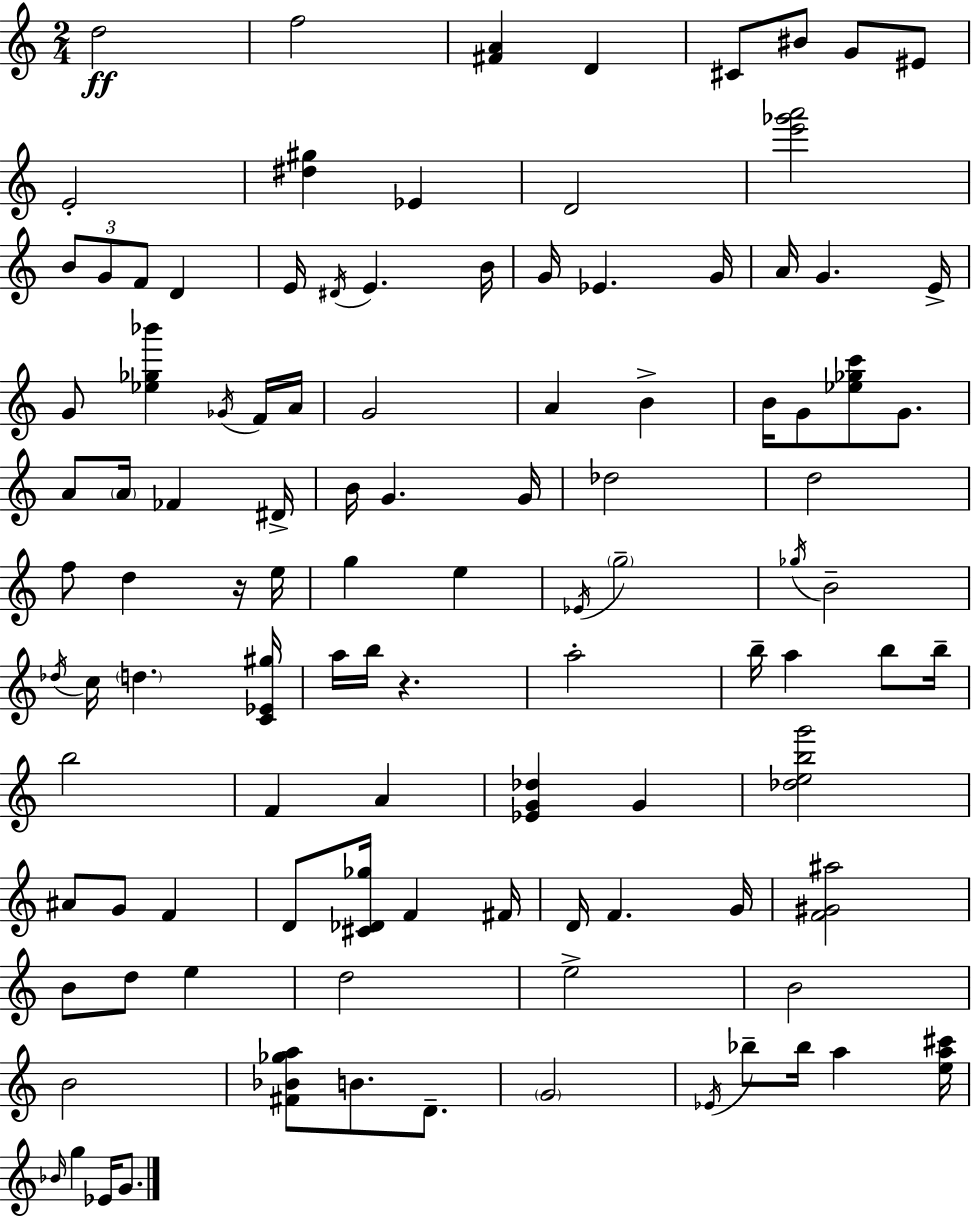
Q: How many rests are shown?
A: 2